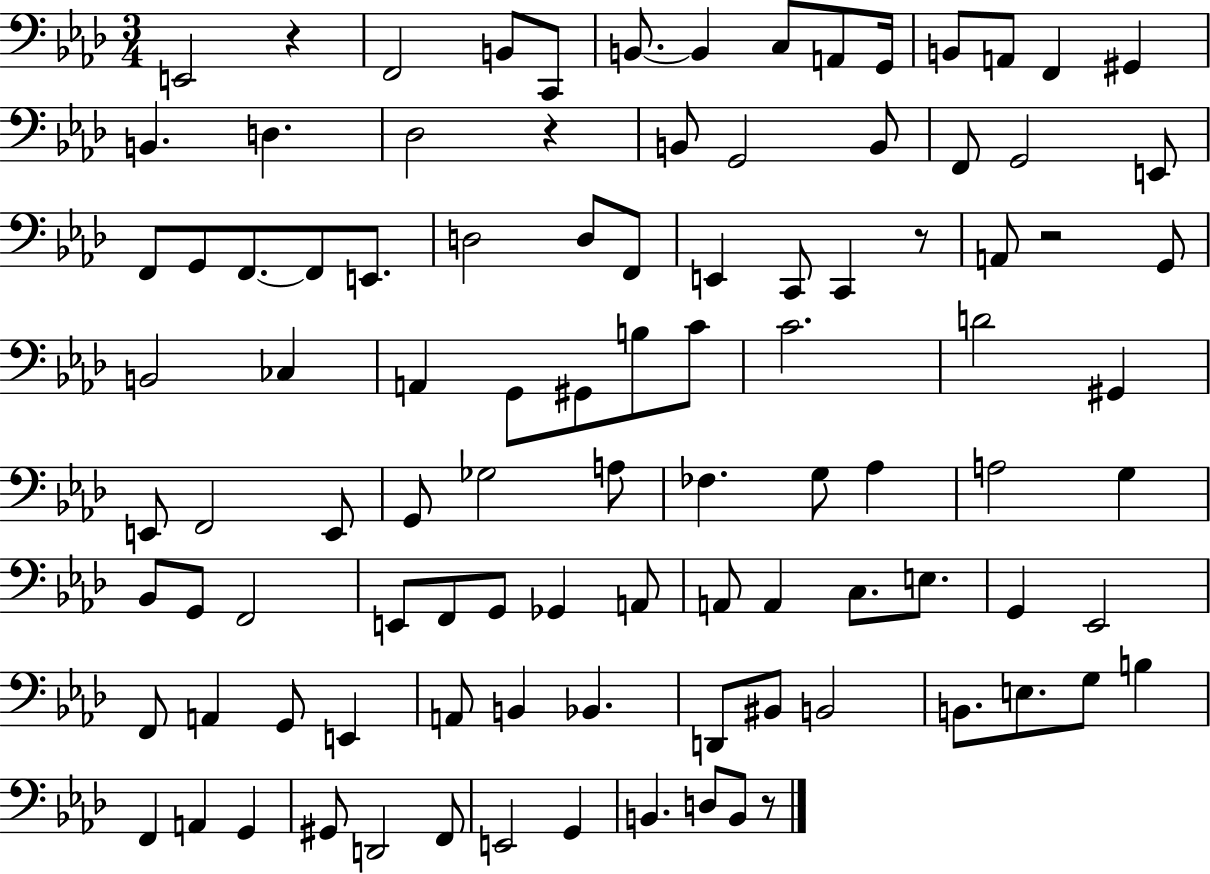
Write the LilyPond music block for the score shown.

{
  \clef bass
  \numericTimeSignature
  \time 3/4
  \key aes \major
  e,2 r4 | f,2 b,8 c,8 | b,8.~ b,4 c8 a,8 g,16 | b,8 a,8 f,4 gis,4 | \break b,4. d4. | des2 r4 | b,8 g,2 b,8 | f,8 g,2 e,8 | \break f,8 g,8 f,8.~ f,8 e,8. | d2 d8 f,8 | e,4 c,8 c,4 r8 | a,8 r2 g,8 | \break b,2 ces4 | a,4 g,8 gis,8 b8 c'8 | c'2. | d'2 gis,4 | \break e,8 f,2 e,8 | g,8 ges2 a8 | fes4. g8 aes4 | a2 g4 | \break bes,8 g,8 f,2 | e,8 f,8 g,8 ges,4 a,8 | a,8 a,4 c8. e8. | g,4 ees,2 | \break f,8 a,4 g,8 e,4 | a,8 b,4 bes,4. | d,8 bis,8 b,2 | b,8. e8. g8 b4 | \break f,4 a,4 g,4 | gis,8 d,2 f,8 | e,2 g,4 | b,4. d8 b,8 r8 | \break \bar "|."
}